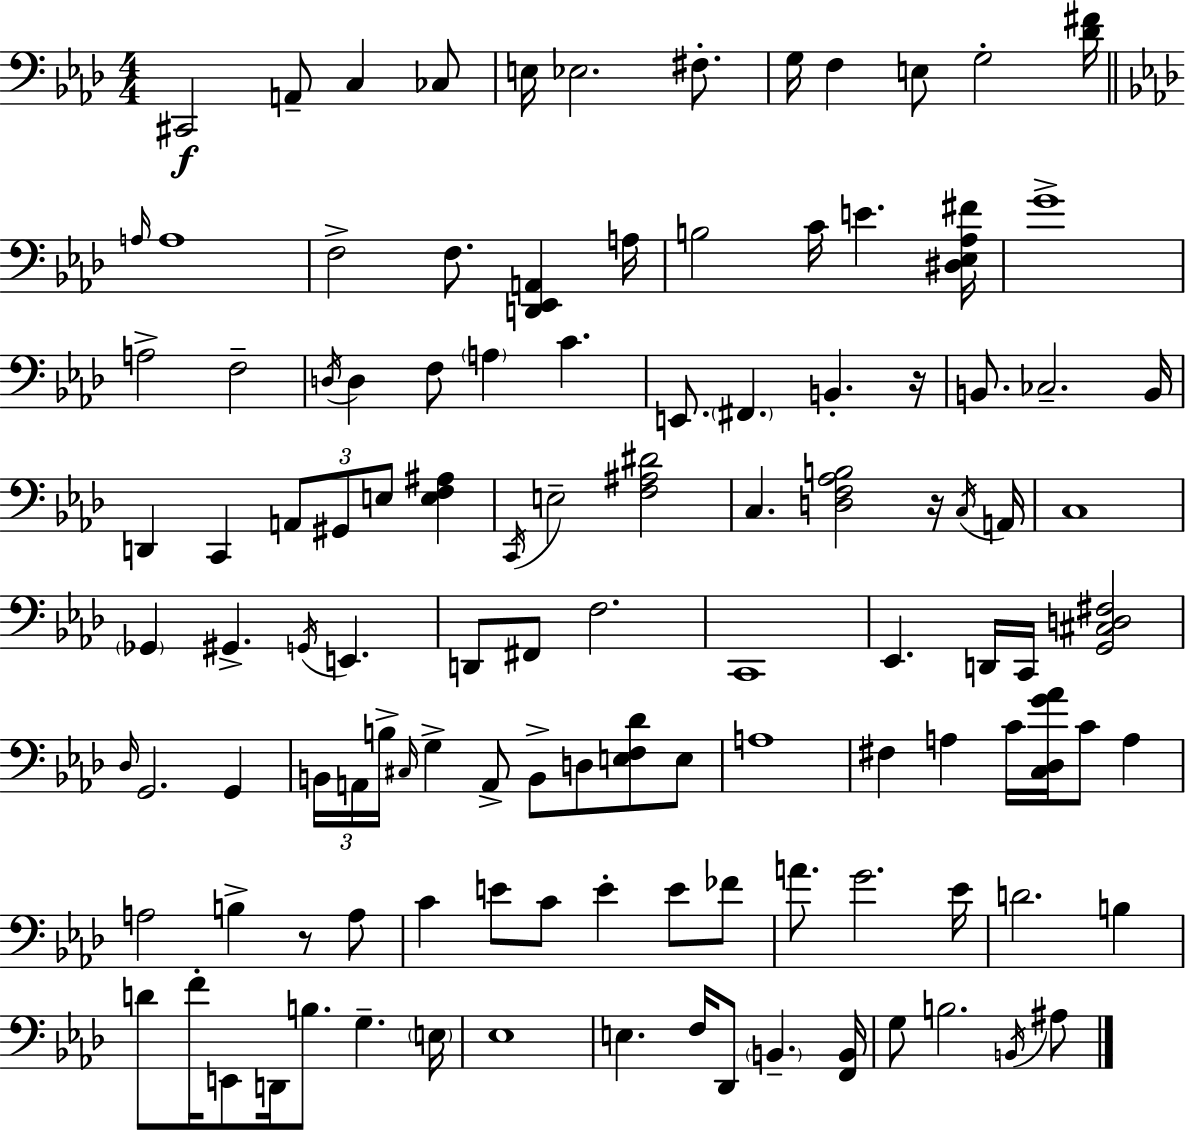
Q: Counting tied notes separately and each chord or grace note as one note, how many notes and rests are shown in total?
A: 116